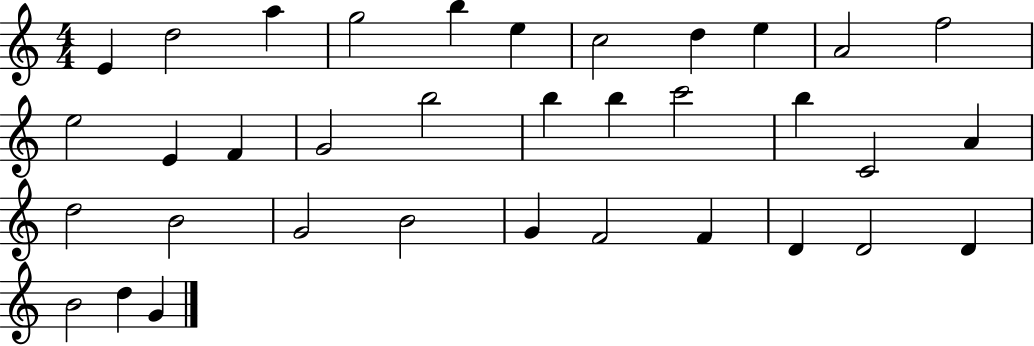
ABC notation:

X:1
T:
M:4/4
L:1/8
K:C
E2 d4 a2 | g4 b2 e2 | c4 d2 e2 | A4 f4 |
e4 E2 F2 | G4 b4 | b2 b2 c'4 | b2 C4 A2 |
d4 B4 | G4 B4 | G2 F4 F2 | D2 D4 D2 |
B4 d2 G2 |]